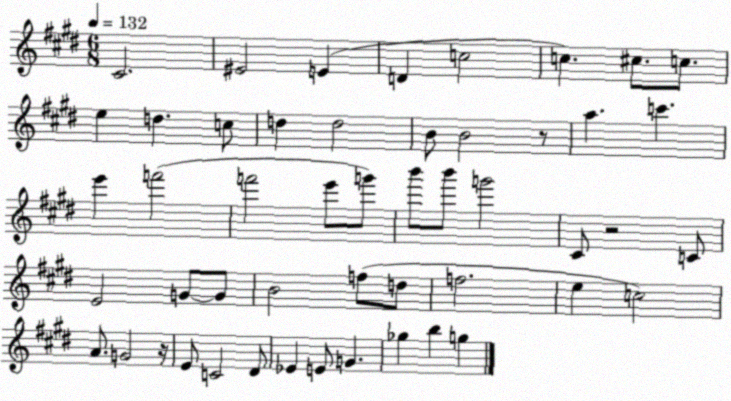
X:1
T:
M:6/8
L:1/8
Q:1/4=132
K:E
C6 | ^E4 (=E2 | =D2 =c4 | =c3) ^c3/2 =c3/2 |
e2 =d3 =c | =d2 =d4 | B B4 z | a3 =c'3 |
e'2 (=f'4 | =f'4 e' =g') | b' b' =g'4 | C z4 =C |
E4 =G- =G | B4 (=f =d | =f6 | e2 =c4) |
A3/2 =G4 z/2 | E =C4 D | _E2 =E =G3 | _g2 b2 =g2 |]